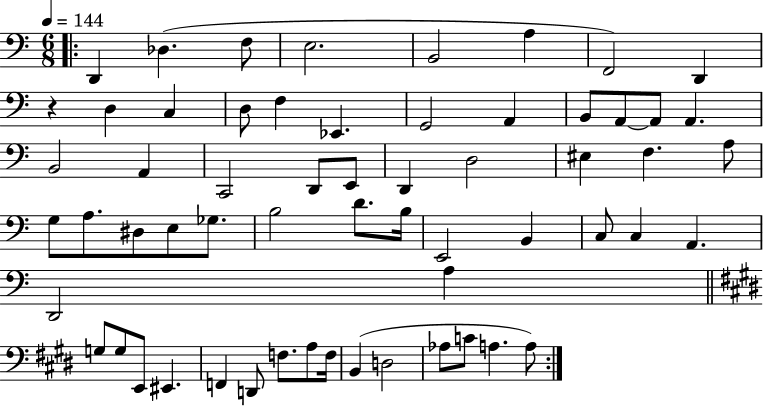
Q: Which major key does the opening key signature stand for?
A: C major